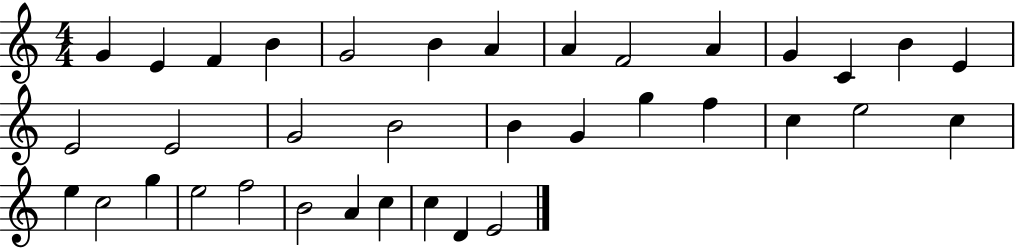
X:1
T:
M:4/4
L:1/8
K:C
G2 E2 F2 B2 | G4 B2 A2 | A2 F4 A2 | G2 C2 B2 E2 |
E4 E4 | G4 B4 | B2 G2 g2 f2 | c2 e4 c2 |
e2 c4 g2 | e4 f4 | B4 A2 c2 | c2 D2 E4 |]